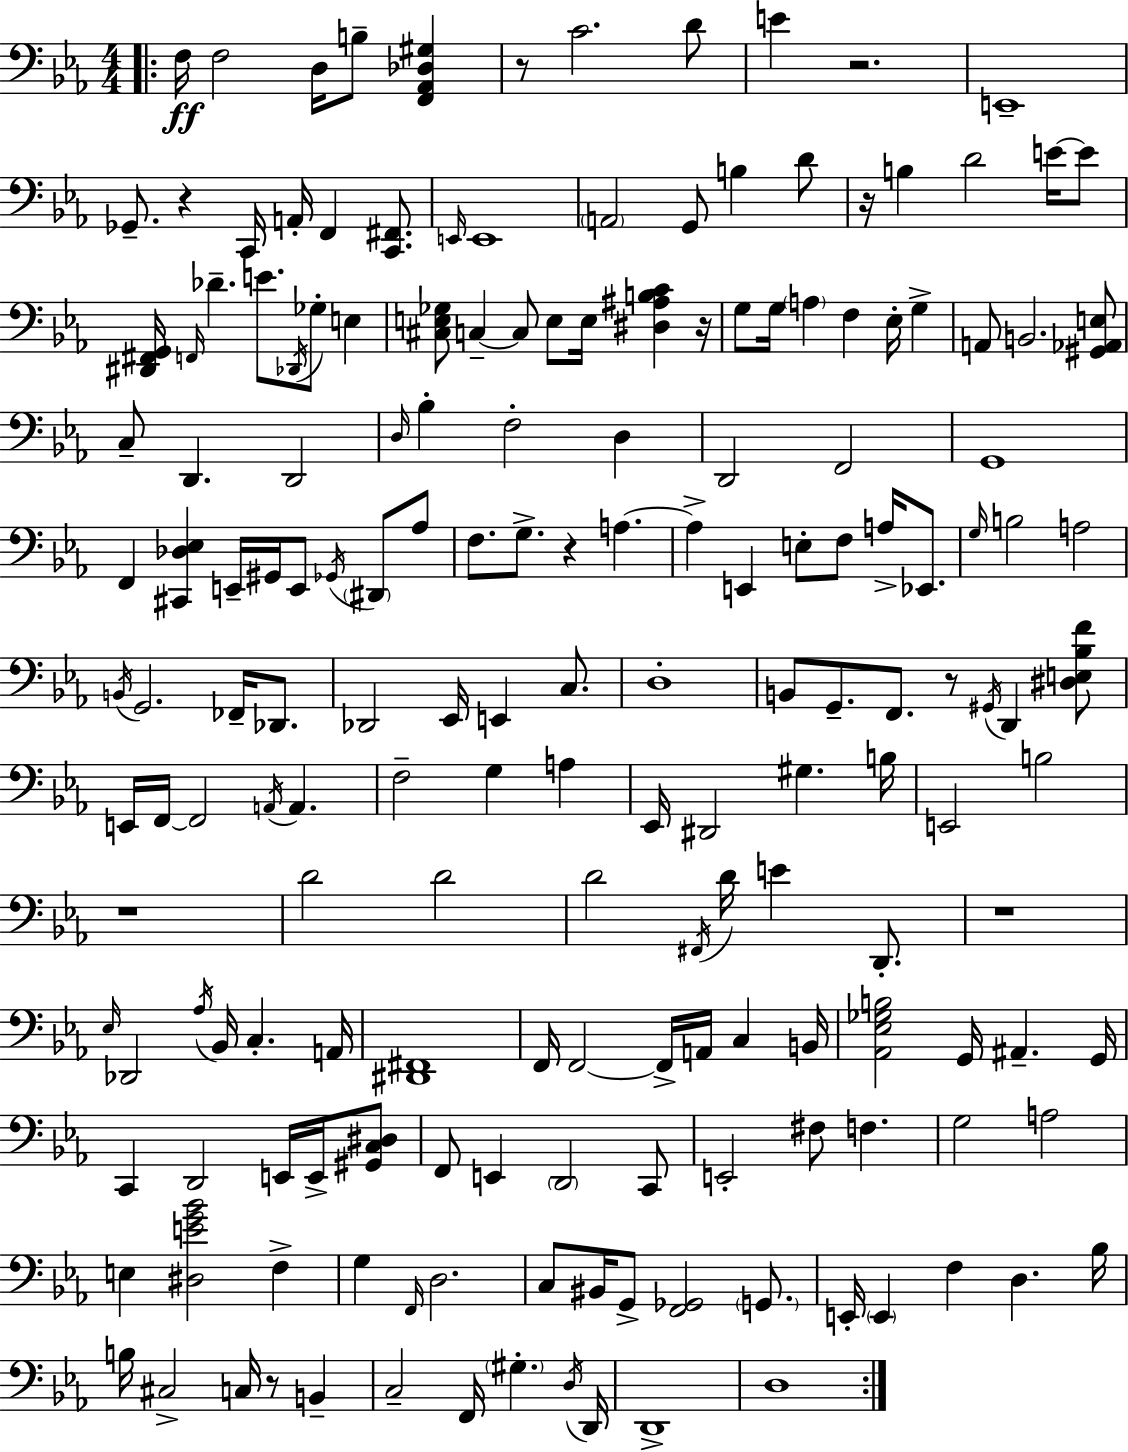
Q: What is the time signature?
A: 4/4